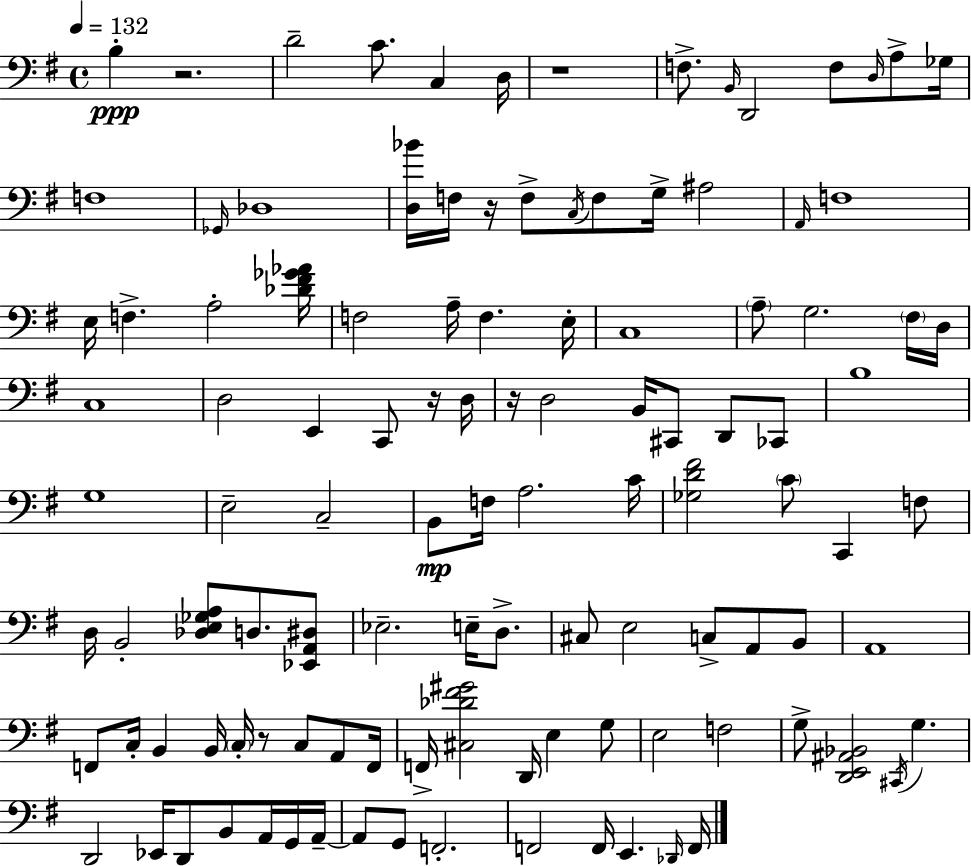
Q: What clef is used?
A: bass